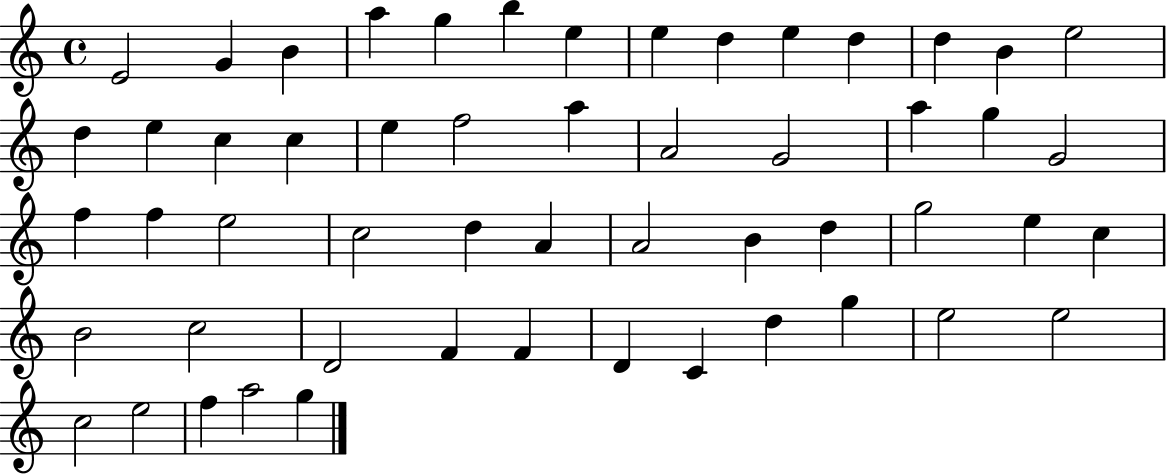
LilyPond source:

{
  \clef treble
  \time 4/4
  \defaultTimeSignature
  \key c \major
  e'2 g'4 b'4 | a''4 g''4 b''4 e''4 | e''4 d''4 e''4 d''4 | d''4 b'4 e''2 | \break d''4 e''4 c''4 c''4 | e''4 f''2 a''4 | a'2 g'2 | a''4 g''4 g'2 | \break f''4 f''4 e''2 | c''2 d''4 a'4 | a'2 b'4 d''4 | g''2 e''4 c''4 | \break b'2 c''2 | d'2 f'4 f'4 | d'4 c'4 d''4 g''4 | e''2 e''2 | \break c''2 e''2 | f''4 a''2 g''4 | \bar "|."
}